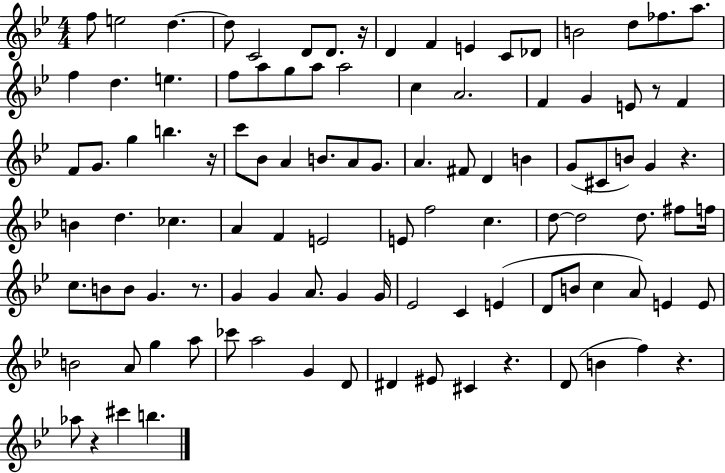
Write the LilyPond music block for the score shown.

{
  \clef treble
  \numericTimeSignature
  \time 4/4
  \key bes \major
  f''8 e''2 d''4.~ | d''8 c'2 d'8 d'8. r16 | d'4 f'4 e'4 c'8 des'8 | b'2 d''8 fes''8. a''8. | \break f''4 d''4. e''4. | f''8 a''8 g''8 a''8 a''2 | c''4 a'2. | f'4 g'4 e'8 r8 f'4 | \break f'8 g'8. g''4 b''4. r16 | c'''8 bes'8 a'4 b'8. a'8 g'8. | a'4. fis'8 d'4 b'4 | g'8( cis'8 b'8) g'4 r4. | \break b'4 d''4. ces''4. | a'4 f'4 e'2 | e'8 f''2 c''4. | d''8~ d''2 d''8. fis''8 f''16 | \break c''8. b'8 b'8 g'4. r8. | g'4 g'4 a'8. g'4 g'16 | ees'2 c'4 e'4( | d'8 b'8 c''4 a'8) e'4 e'8 | \break b'2 a'8 g''4 a''8 | ces'''8 a''2 g'4 d'8 | dis'4 eis'8 cis'4 r4. | d'8( b'4 f''4) r4. | \break aes''8 r4 cis'''4 b''4. | \bar "|."
}